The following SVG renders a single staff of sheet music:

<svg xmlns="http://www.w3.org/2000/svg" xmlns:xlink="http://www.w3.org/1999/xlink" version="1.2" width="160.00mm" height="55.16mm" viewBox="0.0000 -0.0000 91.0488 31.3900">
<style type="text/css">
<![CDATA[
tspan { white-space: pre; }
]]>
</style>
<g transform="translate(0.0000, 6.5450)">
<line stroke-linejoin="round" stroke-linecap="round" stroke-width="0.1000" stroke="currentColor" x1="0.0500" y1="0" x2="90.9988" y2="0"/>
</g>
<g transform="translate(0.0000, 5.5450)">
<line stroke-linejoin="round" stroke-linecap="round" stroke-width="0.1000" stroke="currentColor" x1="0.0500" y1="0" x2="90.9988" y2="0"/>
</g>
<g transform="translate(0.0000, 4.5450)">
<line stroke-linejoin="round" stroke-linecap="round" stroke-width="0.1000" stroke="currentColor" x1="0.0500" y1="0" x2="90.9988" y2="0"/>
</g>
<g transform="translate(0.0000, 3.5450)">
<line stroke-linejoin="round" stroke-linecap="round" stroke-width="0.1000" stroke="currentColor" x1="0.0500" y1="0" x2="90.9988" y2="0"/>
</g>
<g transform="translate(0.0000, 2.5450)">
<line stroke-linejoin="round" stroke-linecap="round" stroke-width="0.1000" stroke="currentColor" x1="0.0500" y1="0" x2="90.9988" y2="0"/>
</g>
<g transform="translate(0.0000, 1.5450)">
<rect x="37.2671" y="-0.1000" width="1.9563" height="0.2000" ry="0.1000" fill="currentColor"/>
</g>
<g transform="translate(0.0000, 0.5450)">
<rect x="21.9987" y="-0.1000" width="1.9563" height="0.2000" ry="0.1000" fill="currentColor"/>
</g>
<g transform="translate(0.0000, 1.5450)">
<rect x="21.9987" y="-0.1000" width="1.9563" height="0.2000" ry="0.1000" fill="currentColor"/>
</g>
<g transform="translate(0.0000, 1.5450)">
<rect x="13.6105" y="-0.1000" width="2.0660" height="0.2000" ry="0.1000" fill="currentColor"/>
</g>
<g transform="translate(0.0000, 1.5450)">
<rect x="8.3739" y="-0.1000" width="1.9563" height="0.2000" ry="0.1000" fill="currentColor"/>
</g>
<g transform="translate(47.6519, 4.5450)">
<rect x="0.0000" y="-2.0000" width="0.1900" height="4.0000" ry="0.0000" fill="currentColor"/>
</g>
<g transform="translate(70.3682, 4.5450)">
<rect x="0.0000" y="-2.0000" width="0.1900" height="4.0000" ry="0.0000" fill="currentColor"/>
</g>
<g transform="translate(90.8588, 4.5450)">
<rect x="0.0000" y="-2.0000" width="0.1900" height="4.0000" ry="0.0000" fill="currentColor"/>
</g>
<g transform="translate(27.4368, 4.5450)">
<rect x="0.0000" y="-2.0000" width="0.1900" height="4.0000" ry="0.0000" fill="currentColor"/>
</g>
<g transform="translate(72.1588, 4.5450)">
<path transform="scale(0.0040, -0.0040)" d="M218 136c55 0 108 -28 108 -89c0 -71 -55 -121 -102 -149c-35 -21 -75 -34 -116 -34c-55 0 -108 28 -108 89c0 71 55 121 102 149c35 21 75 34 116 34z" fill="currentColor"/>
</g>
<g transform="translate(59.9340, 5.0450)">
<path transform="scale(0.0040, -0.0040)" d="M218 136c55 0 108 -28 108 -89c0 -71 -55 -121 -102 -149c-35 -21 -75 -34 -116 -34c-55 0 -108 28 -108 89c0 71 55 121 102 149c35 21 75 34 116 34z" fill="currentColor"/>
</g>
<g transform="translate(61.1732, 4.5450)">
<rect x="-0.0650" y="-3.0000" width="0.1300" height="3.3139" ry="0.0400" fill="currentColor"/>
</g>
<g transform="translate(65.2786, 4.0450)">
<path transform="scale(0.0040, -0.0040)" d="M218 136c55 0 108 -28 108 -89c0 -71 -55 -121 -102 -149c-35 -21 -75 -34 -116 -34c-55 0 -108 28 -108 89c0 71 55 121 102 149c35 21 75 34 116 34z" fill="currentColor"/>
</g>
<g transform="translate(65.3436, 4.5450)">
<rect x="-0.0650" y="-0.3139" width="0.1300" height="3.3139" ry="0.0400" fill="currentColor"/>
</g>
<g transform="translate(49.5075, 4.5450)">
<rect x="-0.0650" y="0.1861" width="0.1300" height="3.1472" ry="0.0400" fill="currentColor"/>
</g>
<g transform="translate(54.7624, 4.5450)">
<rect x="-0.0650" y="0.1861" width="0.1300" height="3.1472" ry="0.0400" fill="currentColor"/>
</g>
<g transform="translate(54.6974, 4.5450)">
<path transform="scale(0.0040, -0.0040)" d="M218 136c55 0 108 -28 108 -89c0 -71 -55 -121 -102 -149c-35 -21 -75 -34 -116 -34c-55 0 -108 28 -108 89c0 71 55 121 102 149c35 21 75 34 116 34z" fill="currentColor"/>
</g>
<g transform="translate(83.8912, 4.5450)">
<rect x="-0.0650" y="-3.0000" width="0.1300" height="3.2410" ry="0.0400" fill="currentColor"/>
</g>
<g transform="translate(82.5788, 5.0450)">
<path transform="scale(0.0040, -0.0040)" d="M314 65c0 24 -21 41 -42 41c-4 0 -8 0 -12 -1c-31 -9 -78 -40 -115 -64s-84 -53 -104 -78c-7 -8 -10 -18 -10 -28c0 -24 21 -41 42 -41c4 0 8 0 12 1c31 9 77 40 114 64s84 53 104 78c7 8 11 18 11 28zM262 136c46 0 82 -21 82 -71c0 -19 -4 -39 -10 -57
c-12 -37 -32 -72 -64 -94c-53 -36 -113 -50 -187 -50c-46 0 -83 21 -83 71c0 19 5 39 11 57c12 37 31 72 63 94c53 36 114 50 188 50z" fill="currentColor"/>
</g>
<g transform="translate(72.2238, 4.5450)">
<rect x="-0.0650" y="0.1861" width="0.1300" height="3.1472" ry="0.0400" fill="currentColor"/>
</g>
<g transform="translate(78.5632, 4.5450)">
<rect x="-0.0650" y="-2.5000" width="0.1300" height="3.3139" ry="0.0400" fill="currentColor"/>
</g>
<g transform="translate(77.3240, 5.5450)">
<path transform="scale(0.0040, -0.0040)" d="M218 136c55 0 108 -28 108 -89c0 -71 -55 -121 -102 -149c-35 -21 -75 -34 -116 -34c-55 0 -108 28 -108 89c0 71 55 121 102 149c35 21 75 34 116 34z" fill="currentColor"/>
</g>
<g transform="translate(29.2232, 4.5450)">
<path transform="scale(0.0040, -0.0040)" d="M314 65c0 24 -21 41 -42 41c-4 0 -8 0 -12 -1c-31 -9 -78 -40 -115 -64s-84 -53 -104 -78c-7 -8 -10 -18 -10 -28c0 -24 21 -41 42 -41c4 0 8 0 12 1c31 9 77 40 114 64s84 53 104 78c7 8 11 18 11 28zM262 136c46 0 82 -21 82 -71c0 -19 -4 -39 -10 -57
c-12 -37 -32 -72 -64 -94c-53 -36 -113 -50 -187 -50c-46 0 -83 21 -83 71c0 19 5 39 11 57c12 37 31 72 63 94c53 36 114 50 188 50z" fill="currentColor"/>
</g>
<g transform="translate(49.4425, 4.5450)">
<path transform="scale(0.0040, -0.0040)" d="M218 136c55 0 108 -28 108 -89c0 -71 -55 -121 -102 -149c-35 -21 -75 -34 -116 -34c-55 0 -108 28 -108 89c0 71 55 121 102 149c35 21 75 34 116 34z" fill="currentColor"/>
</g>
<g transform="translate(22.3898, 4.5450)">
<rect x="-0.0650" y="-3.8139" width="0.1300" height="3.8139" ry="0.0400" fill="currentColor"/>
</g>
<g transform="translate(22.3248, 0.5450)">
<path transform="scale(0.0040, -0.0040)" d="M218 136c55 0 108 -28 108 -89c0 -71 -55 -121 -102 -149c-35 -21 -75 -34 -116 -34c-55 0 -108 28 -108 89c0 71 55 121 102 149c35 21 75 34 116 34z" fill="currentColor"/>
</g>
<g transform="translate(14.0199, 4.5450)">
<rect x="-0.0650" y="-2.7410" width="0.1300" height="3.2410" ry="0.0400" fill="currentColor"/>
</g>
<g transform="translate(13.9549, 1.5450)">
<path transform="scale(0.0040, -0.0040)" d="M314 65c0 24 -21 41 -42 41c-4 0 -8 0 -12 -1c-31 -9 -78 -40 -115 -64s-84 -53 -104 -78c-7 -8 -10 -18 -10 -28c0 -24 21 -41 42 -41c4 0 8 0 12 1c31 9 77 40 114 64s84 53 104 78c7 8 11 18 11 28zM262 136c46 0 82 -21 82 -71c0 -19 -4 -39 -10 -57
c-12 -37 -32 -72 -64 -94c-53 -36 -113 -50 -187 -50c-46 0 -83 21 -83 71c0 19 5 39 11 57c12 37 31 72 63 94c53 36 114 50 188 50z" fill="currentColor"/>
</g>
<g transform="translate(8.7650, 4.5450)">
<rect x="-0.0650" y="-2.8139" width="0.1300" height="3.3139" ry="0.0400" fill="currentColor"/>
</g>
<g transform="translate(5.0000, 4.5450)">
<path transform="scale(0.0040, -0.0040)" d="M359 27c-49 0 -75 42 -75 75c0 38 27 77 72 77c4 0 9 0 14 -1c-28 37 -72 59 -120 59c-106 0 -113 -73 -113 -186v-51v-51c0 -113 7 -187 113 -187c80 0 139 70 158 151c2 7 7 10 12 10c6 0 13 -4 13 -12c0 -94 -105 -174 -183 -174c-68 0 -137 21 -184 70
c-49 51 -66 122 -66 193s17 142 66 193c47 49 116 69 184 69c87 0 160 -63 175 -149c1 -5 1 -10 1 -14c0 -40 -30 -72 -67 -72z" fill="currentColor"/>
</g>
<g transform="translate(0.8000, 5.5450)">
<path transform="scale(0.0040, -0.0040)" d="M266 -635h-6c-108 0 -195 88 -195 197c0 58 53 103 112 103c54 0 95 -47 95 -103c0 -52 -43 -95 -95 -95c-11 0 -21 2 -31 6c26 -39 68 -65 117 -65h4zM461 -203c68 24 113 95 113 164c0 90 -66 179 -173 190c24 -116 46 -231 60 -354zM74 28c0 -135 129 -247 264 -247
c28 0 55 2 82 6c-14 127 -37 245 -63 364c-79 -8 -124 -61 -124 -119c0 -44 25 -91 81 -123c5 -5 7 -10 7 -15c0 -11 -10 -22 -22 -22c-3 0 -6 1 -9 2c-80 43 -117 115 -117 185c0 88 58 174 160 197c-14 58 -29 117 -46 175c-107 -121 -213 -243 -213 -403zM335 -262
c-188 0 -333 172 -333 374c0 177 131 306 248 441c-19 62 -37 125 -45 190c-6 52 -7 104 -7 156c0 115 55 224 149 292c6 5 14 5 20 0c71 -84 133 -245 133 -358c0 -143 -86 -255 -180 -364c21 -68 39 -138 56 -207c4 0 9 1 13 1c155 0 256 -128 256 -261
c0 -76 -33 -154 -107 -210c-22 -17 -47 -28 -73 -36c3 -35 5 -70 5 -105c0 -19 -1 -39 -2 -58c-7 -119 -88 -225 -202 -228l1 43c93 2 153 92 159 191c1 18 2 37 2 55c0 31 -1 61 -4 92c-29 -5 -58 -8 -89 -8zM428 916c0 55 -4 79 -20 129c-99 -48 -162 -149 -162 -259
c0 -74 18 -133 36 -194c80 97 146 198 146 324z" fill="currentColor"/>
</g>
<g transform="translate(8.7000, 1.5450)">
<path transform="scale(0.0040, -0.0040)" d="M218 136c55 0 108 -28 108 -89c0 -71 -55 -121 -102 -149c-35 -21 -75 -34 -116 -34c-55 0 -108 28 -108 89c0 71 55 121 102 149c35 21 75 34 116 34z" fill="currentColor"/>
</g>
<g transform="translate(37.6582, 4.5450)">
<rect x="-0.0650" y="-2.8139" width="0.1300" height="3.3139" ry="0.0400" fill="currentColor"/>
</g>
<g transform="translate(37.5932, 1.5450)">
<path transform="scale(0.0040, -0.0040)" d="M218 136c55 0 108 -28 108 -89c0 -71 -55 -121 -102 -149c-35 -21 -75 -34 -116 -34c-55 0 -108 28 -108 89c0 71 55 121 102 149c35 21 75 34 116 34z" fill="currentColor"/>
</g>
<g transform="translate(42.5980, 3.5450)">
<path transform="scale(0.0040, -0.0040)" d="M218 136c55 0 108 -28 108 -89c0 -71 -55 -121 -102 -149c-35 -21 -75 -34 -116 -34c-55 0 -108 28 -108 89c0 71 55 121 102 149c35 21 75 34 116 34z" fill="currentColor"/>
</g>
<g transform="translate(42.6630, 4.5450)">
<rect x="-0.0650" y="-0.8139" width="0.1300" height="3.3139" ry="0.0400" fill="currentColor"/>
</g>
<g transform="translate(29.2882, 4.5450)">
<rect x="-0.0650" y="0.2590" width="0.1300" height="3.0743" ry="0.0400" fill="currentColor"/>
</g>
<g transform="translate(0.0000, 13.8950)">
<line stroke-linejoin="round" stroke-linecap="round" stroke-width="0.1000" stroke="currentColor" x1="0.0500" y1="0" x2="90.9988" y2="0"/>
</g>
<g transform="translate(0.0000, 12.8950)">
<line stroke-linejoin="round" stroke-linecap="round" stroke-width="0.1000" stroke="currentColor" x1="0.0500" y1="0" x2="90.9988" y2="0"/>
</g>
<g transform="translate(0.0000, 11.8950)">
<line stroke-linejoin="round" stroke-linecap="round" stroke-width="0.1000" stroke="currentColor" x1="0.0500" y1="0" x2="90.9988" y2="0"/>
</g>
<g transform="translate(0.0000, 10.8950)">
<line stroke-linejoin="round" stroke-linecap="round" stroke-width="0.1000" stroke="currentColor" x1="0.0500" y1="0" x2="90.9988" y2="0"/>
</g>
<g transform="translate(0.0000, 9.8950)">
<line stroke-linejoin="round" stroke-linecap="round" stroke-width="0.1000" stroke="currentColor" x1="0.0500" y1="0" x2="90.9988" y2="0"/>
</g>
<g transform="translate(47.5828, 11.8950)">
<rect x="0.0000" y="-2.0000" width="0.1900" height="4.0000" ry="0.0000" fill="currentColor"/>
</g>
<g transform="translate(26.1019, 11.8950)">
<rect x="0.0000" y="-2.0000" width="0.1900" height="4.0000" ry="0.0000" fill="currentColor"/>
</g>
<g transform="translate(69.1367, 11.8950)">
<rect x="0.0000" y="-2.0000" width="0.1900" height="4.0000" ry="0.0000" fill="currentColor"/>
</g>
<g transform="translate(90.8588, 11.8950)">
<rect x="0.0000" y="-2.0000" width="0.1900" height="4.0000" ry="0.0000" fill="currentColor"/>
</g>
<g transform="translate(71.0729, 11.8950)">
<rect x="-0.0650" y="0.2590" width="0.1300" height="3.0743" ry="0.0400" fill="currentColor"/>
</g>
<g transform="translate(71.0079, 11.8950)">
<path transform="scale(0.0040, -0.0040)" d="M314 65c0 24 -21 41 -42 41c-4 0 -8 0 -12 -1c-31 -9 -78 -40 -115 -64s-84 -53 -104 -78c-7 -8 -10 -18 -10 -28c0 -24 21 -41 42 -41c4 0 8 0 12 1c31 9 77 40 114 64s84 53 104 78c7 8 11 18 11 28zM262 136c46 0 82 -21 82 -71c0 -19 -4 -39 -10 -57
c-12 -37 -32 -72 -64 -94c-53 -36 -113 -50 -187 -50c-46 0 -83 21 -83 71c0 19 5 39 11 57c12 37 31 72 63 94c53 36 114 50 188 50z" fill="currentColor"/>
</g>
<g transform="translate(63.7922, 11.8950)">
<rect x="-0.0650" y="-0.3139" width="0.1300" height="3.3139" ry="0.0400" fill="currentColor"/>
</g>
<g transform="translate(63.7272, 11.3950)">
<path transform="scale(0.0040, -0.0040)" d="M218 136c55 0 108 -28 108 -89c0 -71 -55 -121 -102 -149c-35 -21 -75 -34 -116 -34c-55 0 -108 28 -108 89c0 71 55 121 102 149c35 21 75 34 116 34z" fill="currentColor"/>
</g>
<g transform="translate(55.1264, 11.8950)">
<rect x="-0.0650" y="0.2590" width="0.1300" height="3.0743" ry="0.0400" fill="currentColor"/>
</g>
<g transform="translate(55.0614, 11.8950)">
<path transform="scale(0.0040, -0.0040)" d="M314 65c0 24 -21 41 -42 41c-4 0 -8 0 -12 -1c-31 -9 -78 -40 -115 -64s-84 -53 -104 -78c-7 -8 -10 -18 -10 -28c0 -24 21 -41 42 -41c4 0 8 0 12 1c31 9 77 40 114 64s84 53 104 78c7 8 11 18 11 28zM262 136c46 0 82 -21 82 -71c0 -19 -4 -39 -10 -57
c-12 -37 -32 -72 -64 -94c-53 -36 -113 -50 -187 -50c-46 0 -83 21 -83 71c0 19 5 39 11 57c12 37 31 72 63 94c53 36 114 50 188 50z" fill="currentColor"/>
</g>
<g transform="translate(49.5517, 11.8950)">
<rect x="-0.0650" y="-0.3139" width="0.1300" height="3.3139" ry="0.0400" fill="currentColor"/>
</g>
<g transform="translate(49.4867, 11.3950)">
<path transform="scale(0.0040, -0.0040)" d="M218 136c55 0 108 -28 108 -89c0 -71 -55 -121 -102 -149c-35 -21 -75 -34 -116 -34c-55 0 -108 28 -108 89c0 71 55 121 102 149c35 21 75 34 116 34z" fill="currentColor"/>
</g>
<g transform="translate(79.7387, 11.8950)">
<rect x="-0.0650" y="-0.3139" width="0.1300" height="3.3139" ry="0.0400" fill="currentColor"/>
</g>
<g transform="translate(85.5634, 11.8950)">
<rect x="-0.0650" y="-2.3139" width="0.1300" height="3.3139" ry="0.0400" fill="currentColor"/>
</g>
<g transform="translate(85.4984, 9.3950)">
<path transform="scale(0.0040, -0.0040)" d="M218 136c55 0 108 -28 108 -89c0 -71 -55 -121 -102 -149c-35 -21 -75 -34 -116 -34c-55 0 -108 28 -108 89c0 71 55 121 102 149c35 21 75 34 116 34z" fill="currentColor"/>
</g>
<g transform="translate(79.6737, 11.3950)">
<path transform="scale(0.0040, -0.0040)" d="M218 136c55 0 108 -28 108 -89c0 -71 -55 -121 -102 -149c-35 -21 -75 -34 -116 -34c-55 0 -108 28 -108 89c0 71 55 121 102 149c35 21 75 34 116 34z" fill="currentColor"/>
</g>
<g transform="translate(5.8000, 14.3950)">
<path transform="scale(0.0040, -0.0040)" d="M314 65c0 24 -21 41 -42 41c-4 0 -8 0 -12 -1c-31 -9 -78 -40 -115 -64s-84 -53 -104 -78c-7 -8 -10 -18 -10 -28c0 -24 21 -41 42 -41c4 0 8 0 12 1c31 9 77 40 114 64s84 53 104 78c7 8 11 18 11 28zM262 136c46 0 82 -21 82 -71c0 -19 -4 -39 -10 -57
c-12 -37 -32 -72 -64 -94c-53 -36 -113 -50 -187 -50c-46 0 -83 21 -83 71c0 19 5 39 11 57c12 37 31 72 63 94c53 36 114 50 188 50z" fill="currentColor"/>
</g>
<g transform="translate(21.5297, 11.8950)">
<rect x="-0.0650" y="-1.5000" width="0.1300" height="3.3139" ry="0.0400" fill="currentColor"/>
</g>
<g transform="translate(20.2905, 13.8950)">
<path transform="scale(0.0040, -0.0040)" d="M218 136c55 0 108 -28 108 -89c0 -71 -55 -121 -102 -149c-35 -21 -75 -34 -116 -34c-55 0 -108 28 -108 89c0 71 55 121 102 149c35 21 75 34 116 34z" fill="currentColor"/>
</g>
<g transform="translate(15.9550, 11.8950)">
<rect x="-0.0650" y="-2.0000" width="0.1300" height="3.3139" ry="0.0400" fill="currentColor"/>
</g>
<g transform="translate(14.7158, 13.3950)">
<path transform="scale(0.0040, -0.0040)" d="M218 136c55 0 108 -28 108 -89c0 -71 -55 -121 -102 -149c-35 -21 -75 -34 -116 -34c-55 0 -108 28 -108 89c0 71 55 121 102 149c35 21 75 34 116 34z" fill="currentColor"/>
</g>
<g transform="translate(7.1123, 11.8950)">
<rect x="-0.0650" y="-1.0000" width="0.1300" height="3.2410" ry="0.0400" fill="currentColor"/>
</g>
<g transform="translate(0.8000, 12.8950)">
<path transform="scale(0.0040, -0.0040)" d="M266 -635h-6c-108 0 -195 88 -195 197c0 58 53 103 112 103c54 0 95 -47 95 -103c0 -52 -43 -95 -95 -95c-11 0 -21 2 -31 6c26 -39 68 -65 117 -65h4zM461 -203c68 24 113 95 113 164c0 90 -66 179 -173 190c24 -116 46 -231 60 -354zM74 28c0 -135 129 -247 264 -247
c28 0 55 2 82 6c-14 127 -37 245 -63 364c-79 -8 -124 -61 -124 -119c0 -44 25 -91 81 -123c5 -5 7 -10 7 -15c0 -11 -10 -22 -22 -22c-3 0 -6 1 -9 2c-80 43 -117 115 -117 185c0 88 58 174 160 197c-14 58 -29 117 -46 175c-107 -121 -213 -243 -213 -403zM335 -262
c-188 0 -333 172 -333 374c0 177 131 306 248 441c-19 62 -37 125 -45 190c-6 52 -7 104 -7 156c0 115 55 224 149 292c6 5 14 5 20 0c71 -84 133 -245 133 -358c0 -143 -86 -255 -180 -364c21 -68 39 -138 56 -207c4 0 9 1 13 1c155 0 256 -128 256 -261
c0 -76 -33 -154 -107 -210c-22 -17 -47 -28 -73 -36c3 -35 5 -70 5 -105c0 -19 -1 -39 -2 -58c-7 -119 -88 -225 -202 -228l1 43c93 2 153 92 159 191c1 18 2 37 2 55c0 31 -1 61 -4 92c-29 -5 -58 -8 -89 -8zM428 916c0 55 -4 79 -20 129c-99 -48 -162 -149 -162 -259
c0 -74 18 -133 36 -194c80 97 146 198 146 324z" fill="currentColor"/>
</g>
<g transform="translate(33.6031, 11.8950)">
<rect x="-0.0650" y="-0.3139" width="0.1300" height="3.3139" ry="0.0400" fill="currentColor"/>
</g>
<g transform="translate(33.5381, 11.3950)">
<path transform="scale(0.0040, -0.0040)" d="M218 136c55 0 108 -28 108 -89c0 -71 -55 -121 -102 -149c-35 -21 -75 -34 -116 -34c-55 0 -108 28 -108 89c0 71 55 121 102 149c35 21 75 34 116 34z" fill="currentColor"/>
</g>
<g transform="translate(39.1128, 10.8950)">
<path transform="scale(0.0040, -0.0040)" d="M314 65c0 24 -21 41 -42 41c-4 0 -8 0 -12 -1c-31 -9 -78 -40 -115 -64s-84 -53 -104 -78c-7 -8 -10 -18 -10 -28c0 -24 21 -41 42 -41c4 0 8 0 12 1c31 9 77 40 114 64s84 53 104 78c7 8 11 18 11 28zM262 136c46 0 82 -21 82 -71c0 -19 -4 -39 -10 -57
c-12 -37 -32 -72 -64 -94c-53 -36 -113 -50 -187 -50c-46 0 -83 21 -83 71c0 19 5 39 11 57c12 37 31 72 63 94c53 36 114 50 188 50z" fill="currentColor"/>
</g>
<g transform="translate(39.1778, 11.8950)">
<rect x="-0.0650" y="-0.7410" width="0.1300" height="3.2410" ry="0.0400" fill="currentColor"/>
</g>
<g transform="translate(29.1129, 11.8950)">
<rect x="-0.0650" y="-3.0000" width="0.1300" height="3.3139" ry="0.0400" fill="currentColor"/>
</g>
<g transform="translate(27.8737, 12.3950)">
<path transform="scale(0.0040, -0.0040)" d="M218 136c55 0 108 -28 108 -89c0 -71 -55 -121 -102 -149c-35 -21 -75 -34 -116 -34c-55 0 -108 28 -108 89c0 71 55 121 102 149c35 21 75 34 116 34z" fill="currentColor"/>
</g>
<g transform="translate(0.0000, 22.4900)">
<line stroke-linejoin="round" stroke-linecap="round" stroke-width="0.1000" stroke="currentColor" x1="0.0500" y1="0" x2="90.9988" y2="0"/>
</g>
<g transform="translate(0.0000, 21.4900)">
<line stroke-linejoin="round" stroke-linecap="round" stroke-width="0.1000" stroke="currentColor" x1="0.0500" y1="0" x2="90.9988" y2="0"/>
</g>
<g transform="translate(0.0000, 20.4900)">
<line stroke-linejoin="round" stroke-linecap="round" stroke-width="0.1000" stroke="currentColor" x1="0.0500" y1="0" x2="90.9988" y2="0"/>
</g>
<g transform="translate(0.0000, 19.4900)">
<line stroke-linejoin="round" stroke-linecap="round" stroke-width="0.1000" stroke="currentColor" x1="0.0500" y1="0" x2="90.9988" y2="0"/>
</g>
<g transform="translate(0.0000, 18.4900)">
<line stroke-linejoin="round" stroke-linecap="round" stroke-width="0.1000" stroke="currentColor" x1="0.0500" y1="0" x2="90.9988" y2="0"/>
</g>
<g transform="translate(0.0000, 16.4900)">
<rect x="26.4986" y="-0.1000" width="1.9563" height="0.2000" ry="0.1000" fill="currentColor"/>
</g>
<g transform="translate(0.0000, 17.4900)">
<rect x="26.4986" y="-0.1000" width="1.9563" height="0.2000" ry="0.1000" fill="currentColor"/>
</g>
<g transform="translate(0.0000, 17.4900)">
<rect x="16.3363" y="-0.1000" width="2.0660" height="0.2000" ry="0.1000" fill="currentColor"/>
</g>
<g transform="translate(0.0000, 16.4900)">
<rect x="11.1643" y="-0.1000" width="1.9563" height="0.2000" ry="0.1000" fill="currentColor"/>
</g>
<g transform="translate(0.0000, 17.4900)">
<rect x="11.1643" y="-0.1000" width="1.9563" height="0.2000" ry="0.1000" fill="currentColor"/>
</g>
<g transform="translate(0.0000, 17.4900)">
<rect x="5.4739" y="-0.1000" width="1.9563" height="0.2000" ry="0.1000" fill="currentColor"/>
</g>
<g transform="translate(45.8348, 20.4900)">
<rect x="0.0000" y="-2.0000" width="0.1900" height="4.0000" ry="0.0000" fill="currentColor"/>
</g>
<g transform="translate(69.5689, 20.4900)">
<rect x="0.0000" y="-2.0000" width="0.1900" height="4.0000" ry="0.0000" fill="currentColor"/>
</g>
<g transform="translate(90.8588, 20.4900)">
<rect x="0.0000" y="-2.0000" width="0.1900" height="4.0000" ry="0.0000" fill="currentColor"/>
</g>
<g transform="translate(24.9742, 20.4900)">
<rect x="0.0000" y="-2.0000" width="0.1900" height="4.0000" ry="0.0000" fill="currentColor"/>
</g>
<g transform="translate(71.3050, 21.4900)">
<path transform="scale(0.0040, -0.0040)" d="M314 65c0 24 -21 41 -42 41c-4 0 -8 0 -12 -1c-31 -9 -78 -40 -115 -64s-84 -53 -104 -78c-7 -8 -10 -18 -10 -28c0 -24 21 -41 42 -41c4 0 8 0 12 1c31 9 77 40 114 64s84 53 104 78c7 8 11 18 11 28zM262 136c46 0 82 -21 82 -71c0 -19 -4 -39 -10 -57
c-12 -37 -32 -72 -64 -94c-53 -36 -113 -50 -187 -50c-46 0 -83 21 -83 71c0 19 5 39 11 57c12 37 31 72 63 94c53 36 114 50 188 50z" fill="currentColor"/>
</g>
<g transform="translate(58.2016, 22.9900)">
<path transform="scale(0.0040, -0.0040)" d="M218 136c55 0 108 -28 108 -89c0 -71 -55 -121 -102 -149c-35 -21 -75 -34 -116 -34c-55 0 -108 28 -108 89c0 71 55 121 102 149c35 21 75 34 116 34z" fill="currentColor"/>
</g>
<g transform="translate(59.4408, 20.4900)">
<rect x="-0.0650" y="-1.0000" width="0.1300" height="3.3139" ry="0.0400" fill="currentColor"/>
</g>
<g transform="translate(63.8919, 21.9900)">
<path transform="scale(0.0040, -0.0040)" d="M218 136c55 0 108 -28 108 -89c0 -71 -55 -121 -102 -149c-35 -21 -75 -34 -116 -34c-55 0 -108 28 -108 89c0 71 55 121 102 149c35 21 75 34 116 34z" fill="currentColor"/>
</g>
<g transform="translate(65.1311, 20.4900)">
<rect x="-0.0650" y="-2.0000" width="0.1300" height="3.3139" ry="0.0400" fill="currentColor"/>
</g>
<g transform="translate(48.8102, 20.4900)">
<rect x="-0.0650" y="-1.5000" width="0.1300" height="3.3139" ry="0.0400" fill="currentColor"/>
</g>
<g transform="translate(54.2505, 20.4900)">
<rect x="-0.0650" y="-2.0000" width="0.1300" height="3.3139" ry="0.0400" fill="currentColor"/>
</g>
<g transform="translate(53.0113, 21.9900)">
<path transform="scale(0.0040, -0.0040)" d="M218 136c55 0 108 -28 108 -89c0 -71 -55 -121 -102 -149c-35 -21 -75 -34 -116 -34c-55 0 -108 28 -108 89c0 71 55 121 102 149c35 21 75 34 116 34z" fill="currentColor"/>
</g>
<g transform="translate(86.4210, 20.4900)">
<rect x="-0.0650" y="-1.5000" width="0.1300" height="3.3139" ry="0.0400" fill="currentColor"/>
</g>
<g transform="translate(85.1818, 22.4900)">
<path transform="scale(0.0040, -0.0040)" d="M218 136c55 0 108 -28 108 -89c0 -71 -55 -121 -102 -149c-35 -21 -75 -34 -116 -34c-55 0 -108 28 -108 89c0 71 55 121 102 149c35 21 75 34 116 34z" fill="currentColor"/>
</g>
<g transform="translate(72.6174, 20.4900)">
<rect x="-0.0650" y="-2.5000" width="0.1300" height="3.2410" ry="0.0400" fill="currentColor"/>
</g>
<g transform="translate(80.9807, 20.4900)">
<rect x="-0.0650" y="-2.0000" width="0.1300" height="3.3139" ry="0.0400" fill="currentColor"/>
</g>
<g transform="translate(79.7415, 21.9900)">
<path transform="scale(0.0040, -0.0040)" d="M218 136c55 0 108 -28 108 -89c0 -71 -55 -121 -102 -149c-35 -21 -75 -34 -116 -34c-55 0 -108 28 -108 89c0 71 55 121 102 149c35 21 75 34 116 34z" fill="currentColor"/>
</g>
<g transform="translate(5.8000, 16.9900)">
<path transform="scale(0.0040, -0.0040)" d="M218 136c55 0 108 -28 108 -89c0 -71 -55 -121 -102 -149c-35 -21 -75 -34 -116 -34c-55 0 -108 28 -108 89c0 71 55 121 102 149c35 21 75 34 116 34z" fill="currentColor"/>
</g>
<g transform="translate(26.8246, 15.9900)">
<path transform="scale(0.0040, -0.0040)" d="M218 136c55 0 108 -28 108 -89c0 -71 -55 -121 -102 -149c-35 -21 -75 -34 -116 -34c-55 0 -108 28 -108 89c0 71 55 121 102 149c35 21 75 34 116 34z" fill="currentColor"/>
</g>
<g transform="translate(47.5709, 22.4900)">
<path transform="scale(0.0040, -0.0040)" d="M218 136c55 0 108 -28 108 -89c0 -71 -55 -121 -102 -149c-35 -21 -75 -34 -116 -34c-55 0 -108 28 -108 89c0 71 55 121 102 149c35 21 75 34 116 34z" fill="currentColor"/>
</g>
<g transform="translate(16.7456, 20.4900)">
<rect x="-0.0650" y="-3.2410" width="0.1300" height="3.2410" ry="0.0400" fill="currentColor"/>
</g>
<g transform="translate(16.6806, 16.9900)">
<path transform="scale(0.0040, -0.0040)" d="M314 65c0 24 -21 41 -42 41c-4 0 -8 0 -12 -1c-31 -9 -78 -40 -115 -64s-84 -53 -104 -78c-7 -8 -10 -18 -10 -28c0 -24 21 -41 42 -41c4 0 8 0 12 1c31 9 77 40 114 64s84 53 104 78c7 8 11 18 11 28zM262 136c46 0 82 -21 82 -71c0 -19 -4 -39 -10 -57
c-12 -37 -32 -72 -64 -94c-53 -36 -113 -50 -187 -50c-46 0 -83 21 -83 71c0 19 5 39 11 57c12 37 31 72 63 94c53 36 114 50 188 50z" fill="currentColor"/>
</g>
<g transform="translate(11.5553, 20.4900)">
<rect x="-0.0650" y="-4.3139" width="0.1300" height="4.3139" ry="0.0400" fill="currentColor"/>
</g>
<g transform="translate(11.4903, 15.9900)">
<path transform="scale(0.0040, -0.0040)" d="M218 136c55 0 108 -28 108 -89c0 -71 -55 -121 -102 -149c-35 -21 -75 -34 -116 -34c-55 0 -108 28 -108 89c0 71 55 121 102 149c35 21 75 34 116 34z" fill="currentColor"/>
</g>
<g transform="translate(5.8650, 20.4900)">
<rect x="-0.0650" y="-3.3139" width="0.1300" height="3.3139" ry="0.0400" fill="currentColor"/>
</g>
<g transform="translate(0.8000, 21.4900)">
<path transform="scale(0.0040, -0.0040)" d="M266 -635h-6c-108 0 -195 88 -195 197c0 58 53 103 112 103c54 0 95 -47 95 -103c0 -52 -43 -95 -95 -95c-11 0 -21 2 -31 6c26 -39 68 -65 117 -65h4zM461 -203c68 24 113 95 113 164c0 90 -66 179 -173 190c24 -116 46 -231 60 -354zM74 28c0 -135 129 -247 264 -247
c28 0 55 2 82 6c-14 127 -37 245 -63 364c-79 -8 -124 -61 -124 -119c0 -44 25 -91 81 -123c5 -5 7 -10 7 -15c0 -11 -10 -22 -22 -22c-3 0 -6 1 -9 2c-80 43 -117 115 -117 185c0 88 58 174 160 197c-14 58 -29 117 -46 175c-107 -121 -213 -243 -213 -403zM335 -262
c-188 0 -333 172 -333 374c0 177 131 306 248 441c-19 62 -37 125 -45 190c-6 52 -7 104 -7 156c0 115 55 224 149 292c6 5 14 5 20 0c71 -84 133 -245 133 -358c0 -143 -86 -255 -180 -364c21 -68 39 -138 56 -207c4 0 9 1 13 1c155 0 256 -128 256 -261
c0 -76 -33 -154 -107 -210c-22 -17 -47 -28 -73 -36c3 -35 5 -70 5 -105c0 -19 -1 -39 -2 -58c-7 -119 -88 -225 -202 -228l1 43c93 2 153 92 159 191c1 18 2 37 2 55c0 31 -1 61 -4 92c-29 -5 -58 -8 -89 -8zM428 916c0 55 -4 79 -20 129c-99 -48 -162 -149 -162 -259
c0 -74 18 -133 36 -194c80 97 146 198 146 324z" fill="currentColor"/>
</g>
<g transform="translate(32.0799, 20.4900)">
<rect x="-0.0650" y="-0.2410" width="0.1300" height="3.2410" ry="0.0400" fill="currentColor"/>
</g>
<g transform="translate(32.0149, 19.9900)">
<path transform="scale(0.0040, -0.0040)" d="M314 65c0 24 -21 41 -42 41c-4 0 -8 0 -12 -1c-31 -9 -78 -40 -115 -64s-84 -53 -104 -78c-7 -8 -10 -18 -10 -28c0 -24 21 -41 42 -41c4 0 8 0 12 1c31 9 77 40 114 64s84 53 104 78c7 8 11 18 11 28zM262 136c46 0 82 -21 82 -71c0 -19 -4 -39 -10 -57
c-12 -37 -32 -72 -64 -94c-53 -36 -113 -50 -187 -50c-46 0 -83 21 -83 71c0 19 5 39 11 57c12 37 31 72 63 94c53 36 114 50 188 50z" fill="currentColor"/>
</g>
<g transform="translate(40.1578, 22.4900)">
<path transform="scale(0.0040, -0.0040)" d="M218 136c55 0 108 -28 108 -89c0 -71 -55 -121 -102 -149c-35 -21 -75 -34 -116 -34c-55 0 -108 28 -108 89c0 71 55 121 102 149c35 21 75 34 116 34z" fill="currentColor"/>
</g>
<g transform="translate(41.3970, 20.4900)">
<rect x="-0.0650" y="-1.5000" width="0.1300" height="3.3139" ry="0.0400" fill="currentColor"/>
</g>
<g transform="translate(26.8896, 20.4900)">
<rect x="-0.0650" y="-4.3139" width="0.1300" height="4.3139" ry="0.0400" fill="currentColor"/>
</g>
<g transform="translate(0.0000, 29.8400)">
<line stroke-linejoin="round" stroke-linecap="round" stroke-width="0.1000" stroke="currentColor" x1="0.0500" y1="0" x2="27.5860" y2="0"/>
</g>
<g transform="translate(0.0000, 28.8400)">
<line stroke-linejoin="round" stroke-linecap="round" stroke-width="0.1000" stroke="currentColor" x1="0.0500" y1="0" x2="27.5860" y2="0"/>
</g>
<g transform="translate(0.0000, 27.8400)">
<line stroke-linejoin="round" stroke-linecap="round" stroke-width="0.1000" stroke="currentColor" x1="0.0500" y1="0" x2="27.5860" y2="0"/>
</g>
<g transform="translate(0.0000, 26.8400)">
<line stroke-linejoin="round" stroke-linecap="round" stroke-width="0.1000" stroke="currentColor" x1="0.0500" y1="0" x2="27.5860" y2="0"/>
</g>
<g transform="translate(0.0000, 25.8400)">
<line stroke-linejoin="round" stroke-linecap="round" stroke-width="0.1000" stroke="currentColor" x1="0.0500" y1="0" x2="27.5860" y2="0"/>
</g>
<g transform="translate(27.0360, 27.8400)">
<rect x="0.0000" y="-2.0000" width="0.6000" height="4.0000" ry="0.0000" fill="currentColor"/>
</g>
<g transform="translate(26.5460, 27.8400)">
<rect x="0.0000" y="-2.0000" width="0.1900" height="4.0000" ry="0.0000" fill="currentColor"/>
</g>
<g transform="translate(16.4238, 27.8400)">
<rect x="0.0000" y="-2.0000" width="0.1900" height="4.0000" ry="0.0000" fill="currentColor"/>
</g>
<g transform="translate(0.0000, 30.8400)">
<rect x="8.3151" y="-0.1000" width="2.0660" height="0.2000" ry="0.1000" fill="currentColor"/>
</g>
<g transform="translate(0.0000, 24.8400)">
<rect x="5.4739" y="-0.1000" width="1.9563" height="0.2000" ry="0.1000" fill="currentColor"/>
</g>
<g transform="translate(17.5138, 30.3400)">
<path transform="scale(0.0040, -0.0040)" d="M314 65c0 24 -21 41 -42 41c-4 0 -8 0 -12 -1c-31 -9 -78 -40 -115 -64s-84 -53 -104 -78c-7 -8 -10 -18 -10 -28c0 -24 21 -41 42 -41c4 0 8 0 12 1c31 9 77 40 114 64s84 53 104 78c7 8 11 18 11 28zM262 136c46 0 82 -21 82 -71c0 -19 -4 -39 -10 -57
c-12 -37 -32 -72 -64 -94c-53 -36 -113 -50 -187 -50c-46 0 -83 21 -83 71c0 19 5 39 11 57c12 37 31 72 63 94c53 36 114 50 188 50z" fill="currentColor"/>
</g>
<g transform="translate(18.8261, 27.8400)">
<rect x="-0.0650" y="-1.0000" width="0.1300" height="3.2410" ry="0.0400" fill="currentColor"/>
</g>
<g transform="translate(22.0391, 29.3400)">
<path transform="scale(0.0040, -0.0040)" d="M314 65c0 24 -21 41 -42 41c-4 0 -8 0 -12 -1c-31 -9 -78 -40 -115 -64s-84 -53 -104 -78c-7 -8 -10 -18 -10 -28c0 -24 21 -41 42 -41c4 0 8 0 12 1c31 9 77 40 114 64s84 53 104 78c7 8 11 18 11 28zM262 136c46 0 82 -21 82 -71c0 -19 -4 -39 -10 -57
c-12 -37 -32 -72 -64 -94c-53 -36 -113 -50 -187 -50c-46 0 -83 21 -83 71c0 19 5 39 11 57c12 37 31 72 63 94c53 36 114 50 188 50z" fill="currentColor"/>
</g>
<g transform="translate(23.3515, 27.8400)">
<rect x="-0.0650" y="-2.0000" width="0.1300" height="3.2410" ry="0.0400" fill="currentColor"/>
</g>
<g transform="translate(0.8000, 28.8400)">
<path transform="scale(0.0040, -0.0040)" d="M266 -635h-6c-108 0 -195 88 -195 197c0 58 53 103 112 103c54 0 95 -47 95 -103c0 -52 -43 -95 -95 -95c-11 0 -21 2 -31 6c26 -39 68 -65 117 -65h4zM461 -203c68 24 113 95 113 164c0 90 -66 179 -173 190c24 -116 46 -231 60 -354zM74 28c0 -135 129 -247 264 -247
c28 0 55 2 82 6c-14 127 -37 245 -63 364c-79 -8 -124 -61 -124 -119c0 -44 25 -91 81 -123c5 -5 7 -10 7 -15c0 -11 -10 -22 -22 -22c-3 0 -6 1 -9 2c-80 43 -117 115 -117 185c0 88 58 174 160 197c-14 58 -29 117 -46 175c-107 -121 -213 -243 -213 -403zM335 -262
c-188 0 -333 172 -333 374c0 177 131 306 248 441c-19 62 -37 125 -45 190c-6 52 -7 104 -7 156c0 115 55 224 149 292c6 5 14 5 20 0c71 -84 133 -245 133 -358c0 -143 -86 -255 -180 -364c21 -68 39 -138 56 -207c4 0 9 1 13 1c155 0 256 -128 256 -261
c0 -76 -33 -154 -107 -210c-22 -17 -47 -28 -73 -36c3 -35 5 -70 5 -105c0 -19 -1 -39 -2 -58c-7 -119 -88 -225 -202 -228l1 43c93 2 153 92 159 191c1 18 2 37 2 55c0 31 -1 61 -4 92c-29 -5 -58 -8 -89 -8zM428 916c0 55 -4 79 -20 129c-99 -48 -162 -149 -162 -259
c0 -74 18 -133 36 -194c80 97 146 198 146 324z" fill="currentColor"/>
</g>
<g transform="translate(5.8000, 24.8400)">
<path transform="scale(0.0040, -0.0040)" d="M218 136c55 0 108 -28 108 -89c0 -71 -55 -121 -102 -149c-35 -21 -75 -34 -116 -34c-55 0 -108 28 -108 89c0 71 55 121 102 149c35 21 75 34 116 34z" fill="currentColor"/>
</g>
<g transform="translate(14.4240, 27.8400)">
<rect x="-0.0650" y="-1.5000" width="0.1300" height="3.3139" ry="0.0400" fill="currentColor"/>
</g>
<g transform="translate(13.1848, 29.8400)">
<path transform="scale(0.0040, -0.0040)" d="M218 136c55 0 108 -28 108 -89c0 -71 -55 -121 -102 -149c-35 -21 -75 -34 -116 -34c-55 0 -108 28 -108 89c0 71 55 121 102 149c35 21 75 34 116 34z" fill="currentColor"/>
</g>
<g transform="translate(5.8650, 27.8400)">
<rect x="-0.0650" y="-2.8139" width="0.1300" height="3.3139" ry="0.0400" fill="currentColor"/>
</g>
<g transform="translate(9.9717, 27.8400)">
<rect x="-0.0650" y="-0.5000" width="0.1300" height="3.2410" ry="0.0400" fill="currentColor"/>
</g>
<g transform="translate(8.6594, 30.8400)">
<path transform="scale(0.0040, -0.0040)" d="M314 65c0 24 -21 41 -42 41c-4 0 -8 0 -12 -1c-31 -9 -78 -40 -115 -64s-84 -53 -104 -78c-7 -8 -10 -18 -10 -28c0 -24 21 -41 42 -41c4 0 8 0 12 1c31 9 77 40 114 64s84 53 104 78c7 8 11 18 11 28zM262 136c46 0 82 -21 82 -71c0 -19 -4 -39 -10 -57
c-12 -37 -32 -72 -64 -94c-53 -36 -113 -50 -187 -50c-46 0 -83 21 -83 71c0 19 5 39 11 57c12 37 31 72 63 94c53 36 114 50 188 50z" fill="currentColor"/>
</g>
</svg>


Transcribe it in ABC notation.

X:1
T:
M:C
L:1/8
K:C
a2 a4 c'2 | B4 a2 d2 | B2 B2 A2 c2 | B2 G2 A4 |
D4 F2 E2 | A2 c2 d4 | c2 B4 c2 | B4 c2 g2 |
b2 d'2 b4 | d'2 c4 E2 | E2 F2 D2 F2 | G4 F2 E2 |
a2 C4 E2 | D4 F4 |]